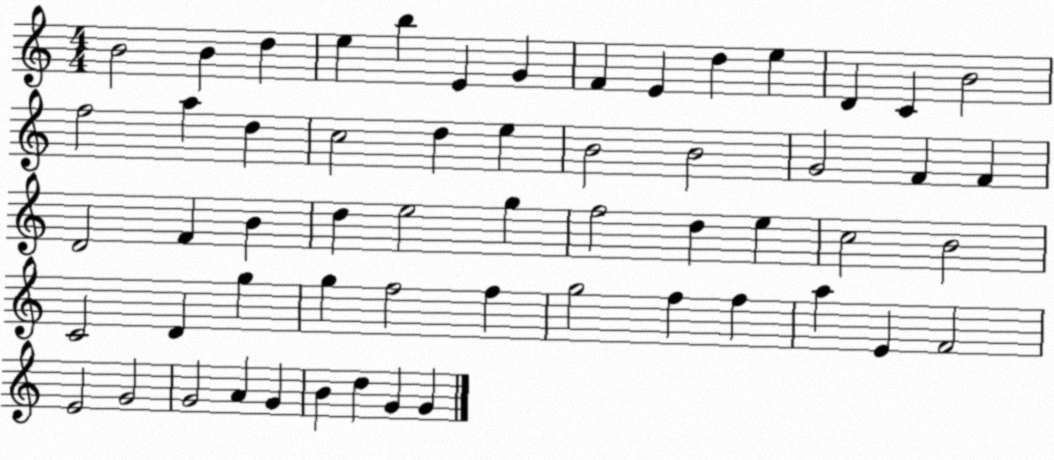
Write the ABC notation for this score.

X:1
T:
M:4/4
L:1/8
K:C
B4 B2 d2 | e2 b2 E2 G2 | F2 E2 d2 e2 | D2 C2 B4 |
f4 a2 d2 | c4 d2 e2 | B4 B4 | G4 F2 F2 |
D4 F2 B2 | d2 e4 g2 | f4 d2 e2 | c4 B4 |
C4 D2 g2 | g2 f4 f2 | g4 f2 f2 | a2 E2 F4 |
E4 G4 | G4 A2 G2 | B2 d2 G2 G2 |]